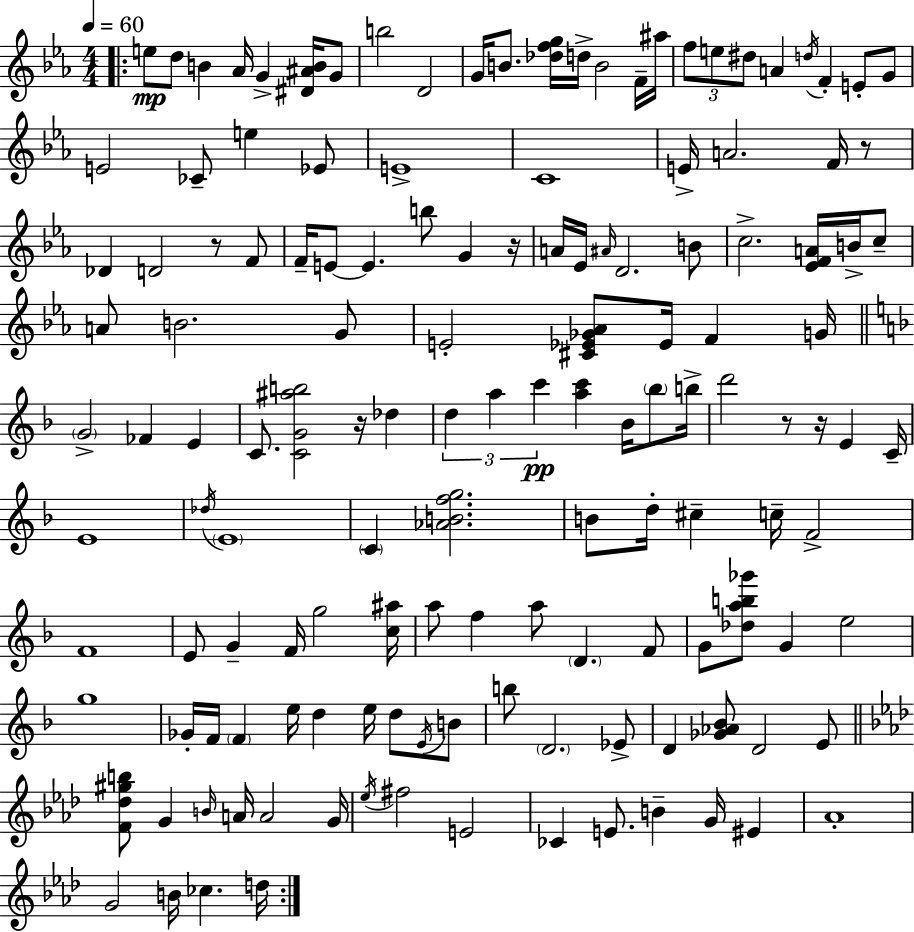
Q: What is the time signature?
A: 4/4